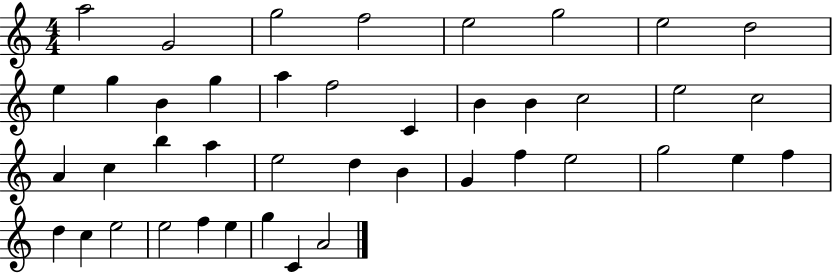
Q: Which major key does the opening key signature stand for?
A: C major